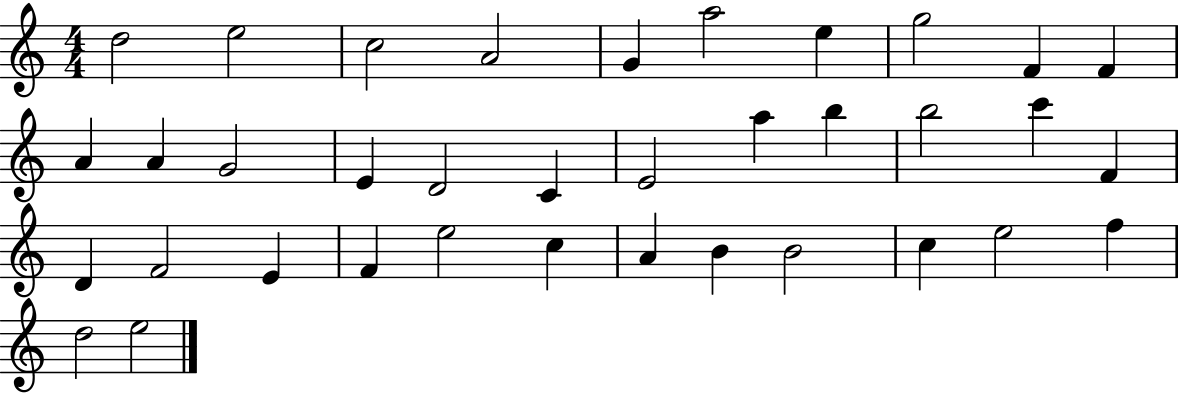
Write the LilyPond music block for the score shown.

{
  \clef treble
  \numericTimeSignature
  \time 4/4
  \key c \major
  d''2 e''2 | c''2 a'2 | g'4 a''2 e''4 | g''2 f'4 f'4 | \break a'4 a'4 g'2 | e'4 d'2 c'4 | e'2 a''4 b''4 | b''2 c'''4 f'4 | \break d'4 f'2 e'4 | f'4 e''2 c''4 | a'4 b'4 b'2 | c''4 e''2 f''4 | \break d''2 e''2 | \bar "|."
}